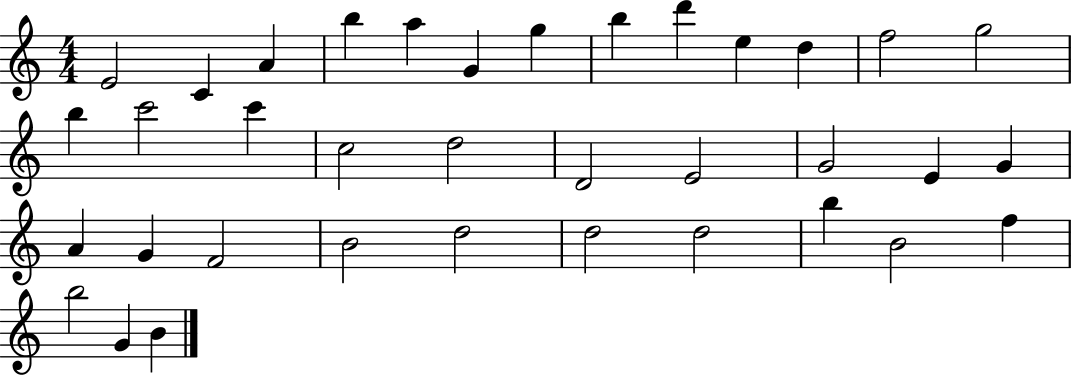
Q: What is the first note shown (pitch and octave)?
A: E4